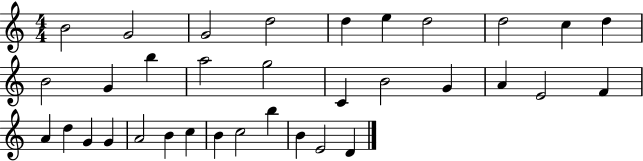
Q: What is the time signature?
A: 4/4